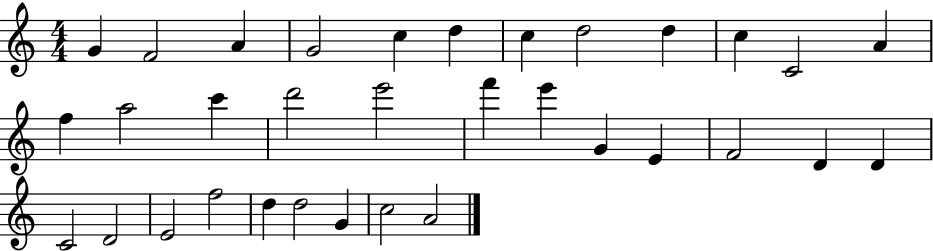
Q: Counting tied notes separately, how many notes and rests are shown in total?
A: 33